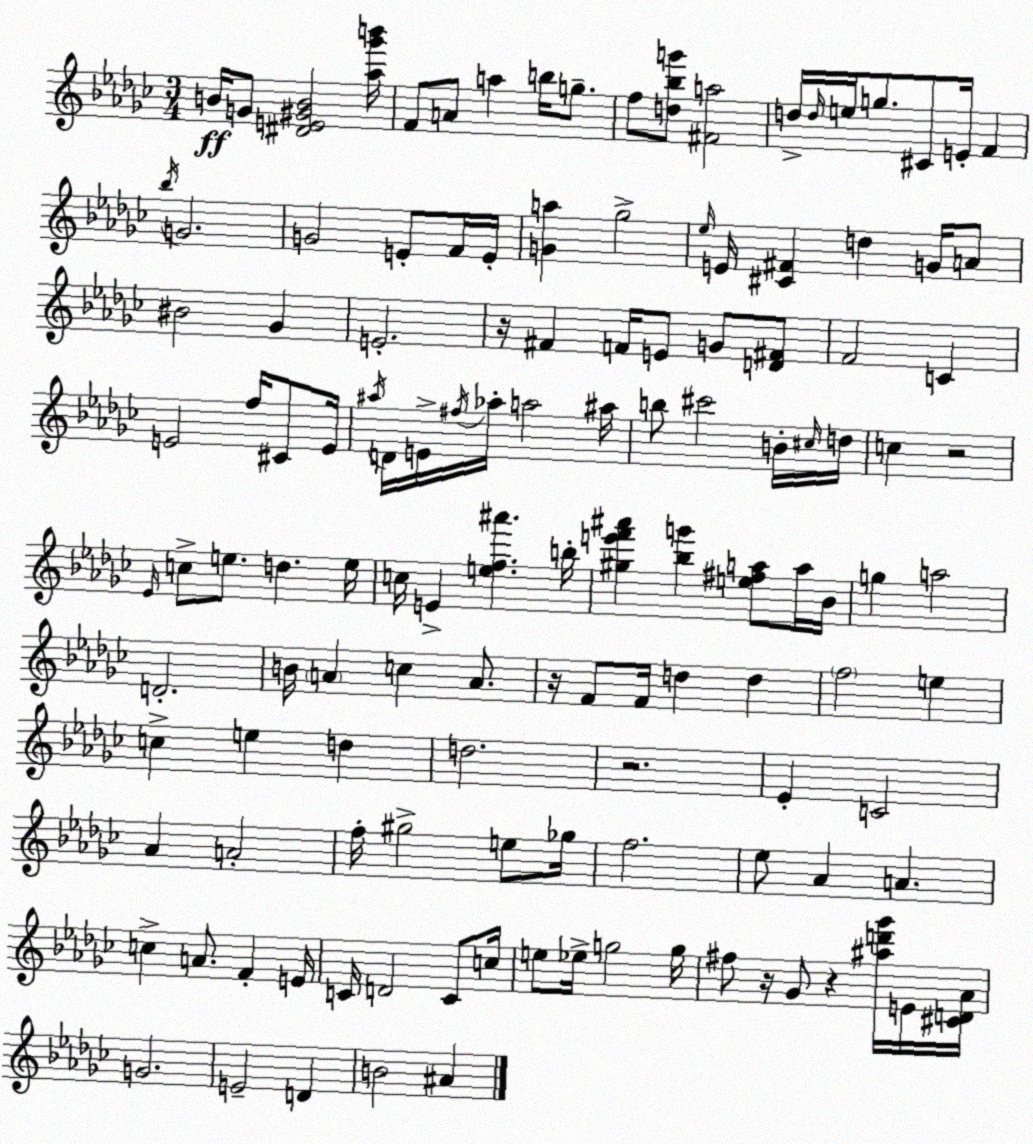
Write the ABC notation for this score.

X:1
T:
M:3/4
L:1/8
K:Ebm
!ff!=B/2 =G [^D=E^G=B]4 [a_g'=b']/2 | F =A =a2 =b/2 !tenuto!=g3/2 | f [=db=g'] [^F=a]4 | !accent!=d/2 {=d/2} =e/2 =g3/2 ^C .=E/2 F2 |
{/b/2} =G6 | =G4 .=E F/2 .=E/2 | [=G=a]2 !accent!_g4 | {e/2} =E/2 [^C^F]2 =d2 =G/2 =A |
^B4 G2 | .=E6 | z/2 ^F2 =F/2 =E =G [=D^F] | F4 =C2 |
=E4 f/2 ^C =E/2 | {/^a/2} =D/2 !accent!=E/2 {/^f/2} ._a/2 =a4 ^a/2 | =b ^c'4 .=B/2 {^c/2} =d/2 | =c2 z4 |
{E/2} !accent!=c =e3/2 =d3 =e/2 | =c/2 !accent!=E2 [=ef^a']3 .=b/2 | [^g=e'f'^a']2 [b=g']2 [=e^f=a] =a/2 B/2 | =g2 =a4 |
.=D6 | =B/2 =A2 =c2 =A3/2 | z/2 F F/2 =d2 =d2 | f4 =e2 |
!accent!=c2 =e2 =d2 | =d6 | z6 | .E2 =C4 |
A2 .=A4 | .f/2 !accent!^g4 =e _g/2 | f6 | e A2 =A3 |
!accent!=c2 =A3/2 .F2 =E/2 | =C/2 =D4 =C =c/2 | =e !accent!_e/2 =g4 =g/2 | ^f z/2 G z2 [^a=d'g']/2 =E/2 [^C=D_A]/2 |
=G6 | !tenuto!=E4 =D2 | =B4 ^A2 |]